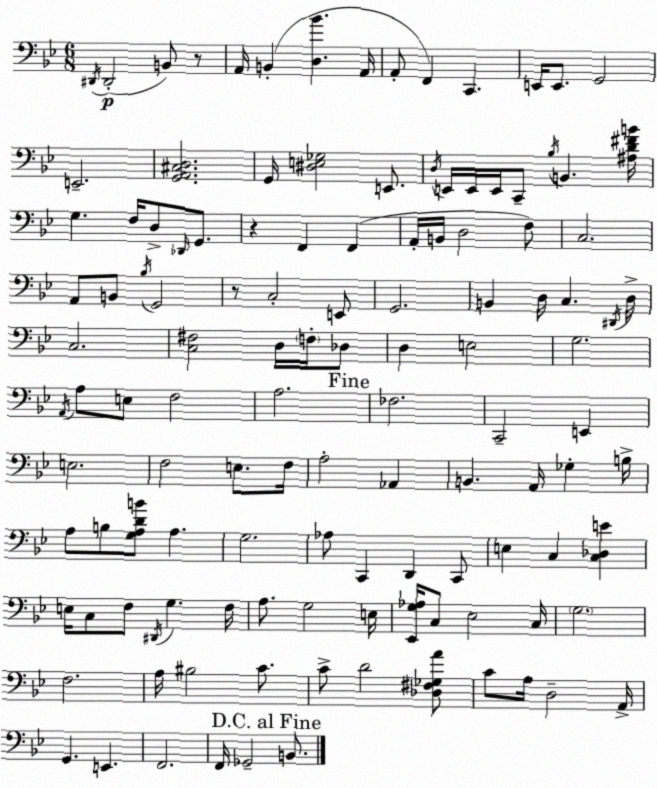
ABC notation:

X:1
T:
M:6/8
L:1/8
K:Gm clef=bass
{/^D,,/2} (!p!.^D,,4 =B,,) z | A,,/2 (.=B,,2 [D,_B]3 A,,/2 | .A,, F,,2) C,,3 | =E,,/2 =E,,3/2 G,,4 |
!tenuto!=E,,6 | [G,,A,,^C,D,]6 | G,,/2 [^D,=E,_G,]4 =E,,3/2 | {/D,/2} =E,,/2 =E,,/2 =E,,/2 !tenuto!C,, {/B,/2} =B,,3 [^A,D^F=B]/2 |
G,3 F,/2 !accent!D, {_D,,/2} G,,3/2 | z2 F,,2 (F,,2 | .A,,/2 =B,,/2 D,4 F,) | C,6 |
A,, =B,, {/_B,/2} G,,4 | z .C,4 =E,, | G,,6 | =B,,2 D,/2 C,3 {/^D,,/2} !accent!=D,/2 |
C,6 | [C,^F,]4 D,/2 .=F,/2 _D, | D,2 =E,4 | G,6 |
{/A,,/2} A, =E, F,4 | A,6 "^Fine"| _F,6 | !tenuto!C,,4 =E,,2 |
=E,6 | F,4 =E,3/2 F,/2 | .A,4 _A,,2 | =B,,3 A,,/2 ._G,2 !accent!=B,/2 |
A, =B, [G,A,D=B] A,3 | G,6 | _A, C,,2 D,,2 C,, | =E,2 C,2 [C,_D,=E]2 |
=E,/2 C, F, {/^D,,/2} G,3 F,/2 | A,3/2 G,4 =E,/2 | [E,,G,_A,]/2 C, E,4 C,/2 | G,6 |
F,6 | A,/2 ^B,4 C3/2 | !accent!C D4 [_D,^F,_G,A] | C A,/2 !tenuto!D,4 !accent!A,,/2 |
G,,3 =E,,3 | F,,6 | F,,/2 !tenuto!_G,,4 =B,,3/2 "^D.C. al Fine"|]